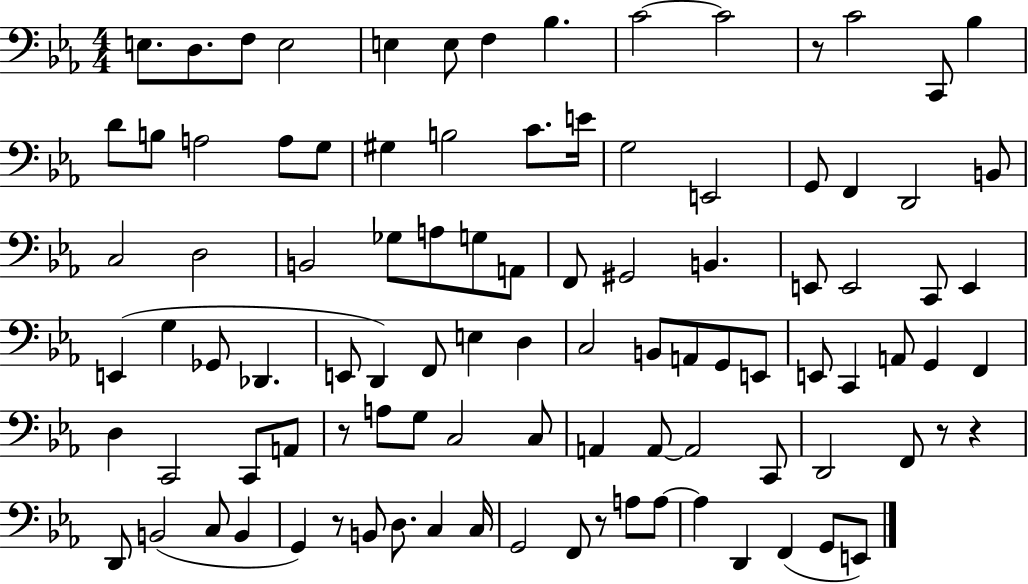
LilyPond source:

{
  \clef bass
  \numericTimeSignature
  \time 4/4
  \key ees \major
  e8. d8. f8 e2 | e4 e8 f4 bes4. | c'2~ c'2 | r8 c'2 c,8 bes4 | \break d'8 b8 a2 a8 g8 | gis4 b2 c'8. e'16 | g2 e,2 | g,8 f,4 d,2 b,8 | \break c2 d2 | b,2 ges8 a8 g8 a,8 | f,8 gis,2 b,4. | e,8 e,2 c,8 e,4 | \break e,4( g4 ges,8 des,4. | e,8 d,4) f,8 e4 d4 | c2 b,8 a,8 g,8 e,8 | e,8 c,4 a,8 g,4 f,4 | \break d4 c,2 c,8 a,8 | r8 a8 g8 c2 c8 | a,4 a,8~ a,2 c,8 | d,2 f,8 r8 r4 | \break d,8 b,2( c8 b,4 | g,4) r8 b,8 d8. c4 c16 | g,2 f,8 r8 a8 a8~ | a4 d,4 f,4( g,8 e,8) | \break \bar "|."
}